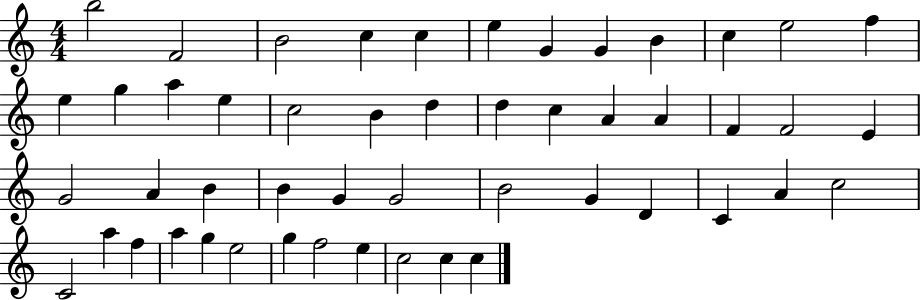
{
  \clef treble
  \numericTimeSignature
  \time 4/4
  \key c \major
  b''2 f'2 | b'2 c''4 c''4 | e''4 g'4 g'4 b'4 | c''4 e''2 f''4 | \break e''4 g''4 a''4 e''4 | c''2 b'4 d''4 | d''4 c''4 a'4 a'4 | f'4 f'2 e'4 | \break g'2 a'4 b'4 | b'4 g'4 g'2 | b'2 g'4 d'4 | c'4 a'4 c''2 | \break c'2 a''4 f''4 | a''4 g''4 e''2 | g''4 f''2 e''4 | c''2 c''4 c''4 | \break \bar "|."
}